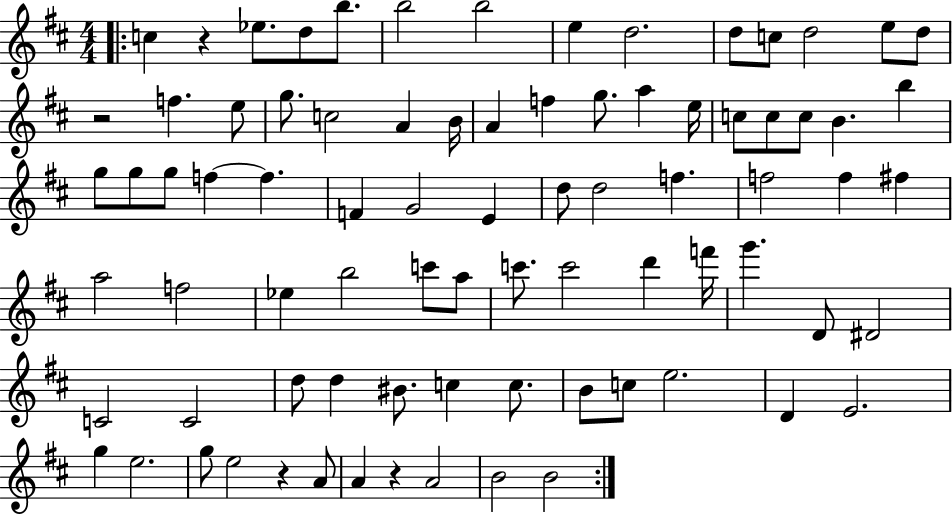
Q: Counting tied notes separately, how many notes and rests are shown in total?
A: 81